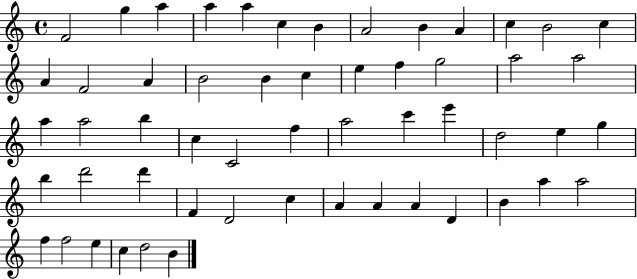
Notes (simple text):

F4/h G5/q A5/q A5/q A5/q C5/q B4/q A4/h B4/q A4/q C5/q B4/h C5/q A4/q F4/h A4/q B4/h B4/q C5/q E5/q F5/q G5/h A5/h A5/h A5/q A5/h B5/q C5/q C4/h F5/q A5/h C6/q E6/q D5/h E5/q G5/q B5/q D6/h D6/q F4/q D4/h C5/q A4/q A4/q A4/q D4/q B4/q A5/q A5/h F5/q F5/h E5/q C5/q D5/h B4/q